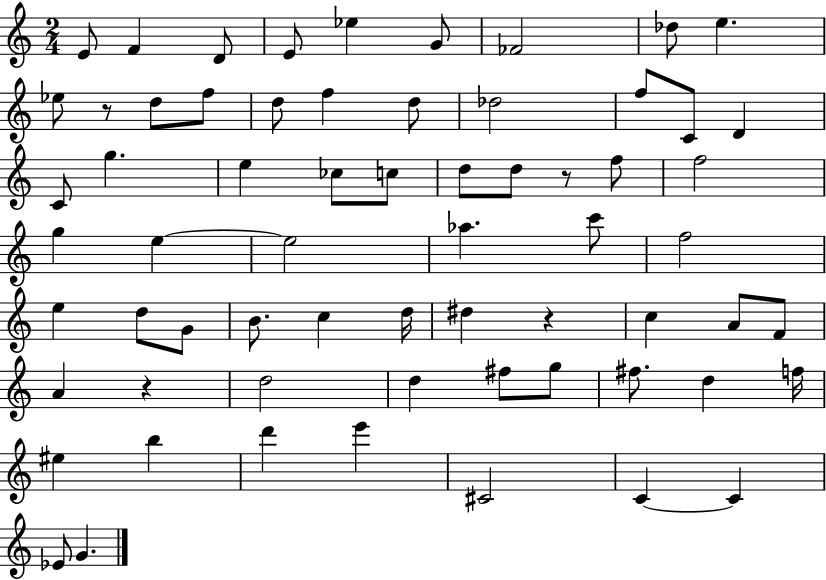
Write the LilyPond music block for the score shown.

{
  \clef treble
  \numericTimeSignature
  \time 2/4
  \key c \major
  e'8 f'4 d'8 | e'8 ees''4 g'8 | fes'2 | des''8 e''4. | \break ees''8 r8 d''8 f''8 | d''8 f''4 d''8 | des''2 | f''8 c'8 d'4 | \break c'8 g''4. | e''4 ces''8 c''8 | d''8 d''8 r8 f''8 | f''2 | \break g''4 e''4~ | e''2 | aes''4. c'''8 | f''2 | \break e''4 d''8 g'8 | b'8. c''4 d''16 | dis''4 r4 | c''4 a'8 f'8 | \break a'4 r4 | d''2 | d''4 fis''8 g''8 | fis''8. d''4 f''16 | \break eis''4 b''4 | d'''4 e'''4 | cis'2 | c'4~ c'4 | \break ees'8 g'4. | \bar "|."
}